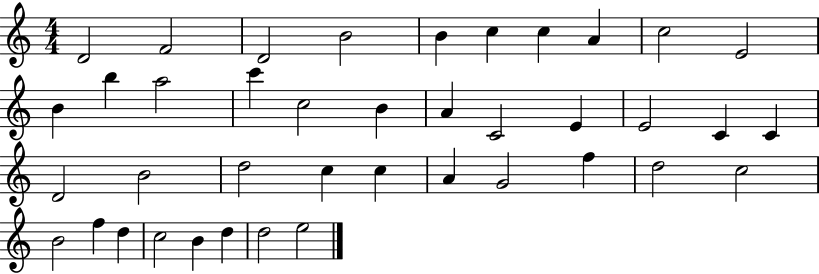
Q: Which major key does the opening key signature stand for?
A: C major